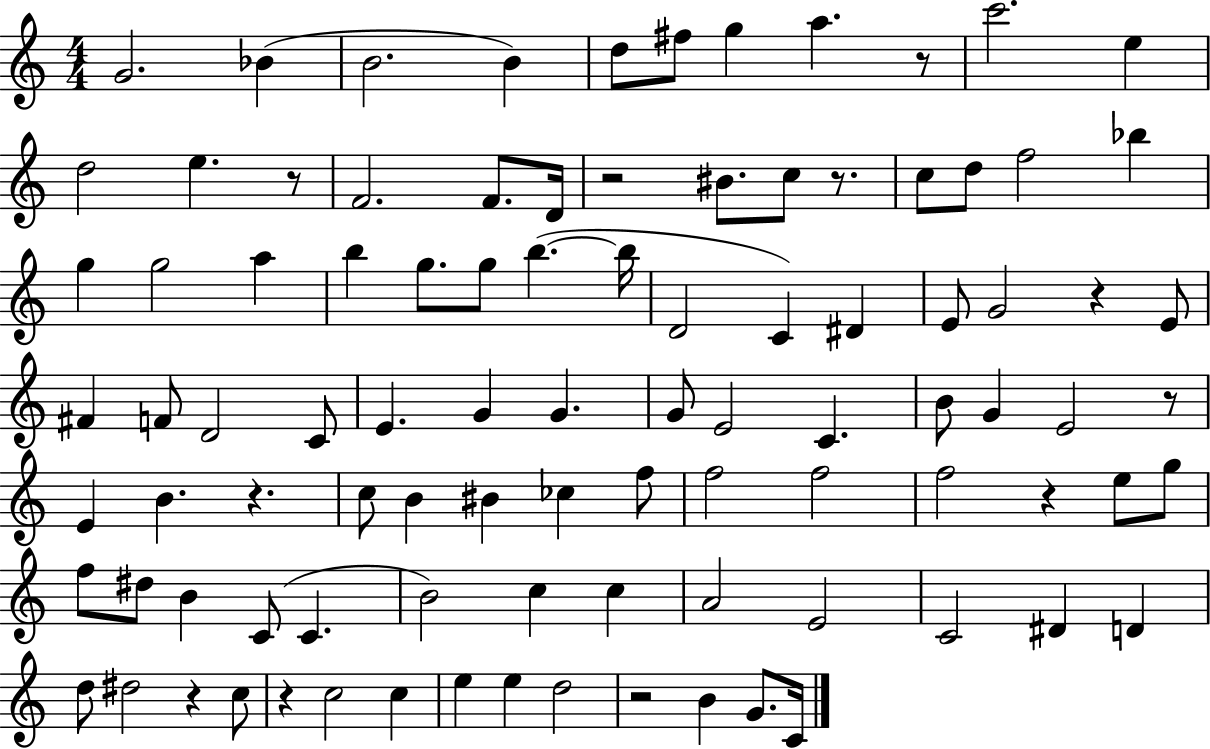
G4/h. Bb4/q B4/h. B4/q D5/e F#5/e G5/q A5/q. R/e C6/h. E5/q D5/h E5/q. R/e F4/h. F4/e. D4/s R/h B#4/e. C5/e R/e. C5/e D5/e F5/h Bb5/q G5/q G5/h A5/q B5/q G5/e. G5/e B5/q. B5/s D4/h C4/q D#4/q E4/e G4/h R/q E4/e F#4/q F4/e D4/h C4/e E4/q. G4/q G4/q. G4/e E4/h C4/q. B4/e G4/q E4/h R/e E4/q B4/q. R/q. C5/e B4/q B#4/q Cb5/q F5/e F5/h F5/h F5/h R/q E5/e G5/e F5/e D#5/e B4/q C4/e C4/q. B4/h C5/q C5/q A4/h E4/h C4/h D#4/q D4/q D5/e D#5/h R/q C5/e R/q C5/h C5/q E5/q E5/q D5/h R/h B4/q G4/e. C4/s